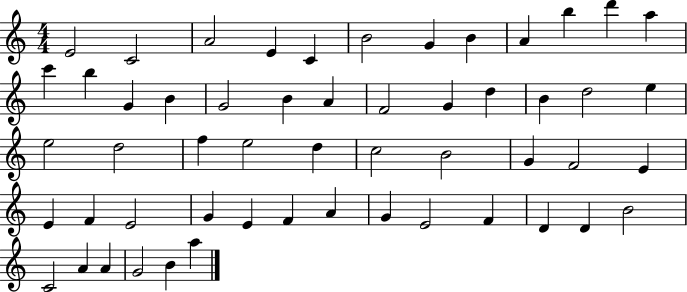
E4/h C4/h A4/h E4/q C4/q B4/h G4/q B4/q A4/q B5/q D6/q A5/q C6/q B5/q G4/q B4/q G4/h B4/q A4/q F4/h G4/q D5/q B4/q D5/h E5/q E5/h D5/h F5/q E5/h D5/q C5/h B4/h G4/q F4/h E4/q E4/q F4/q E4/h G4/q E4/q F4/q A4/q G4/q E4/h F4/q D4/q D4/q B4/h C4/h A4/q A4/q G4/h B4/q A5/q